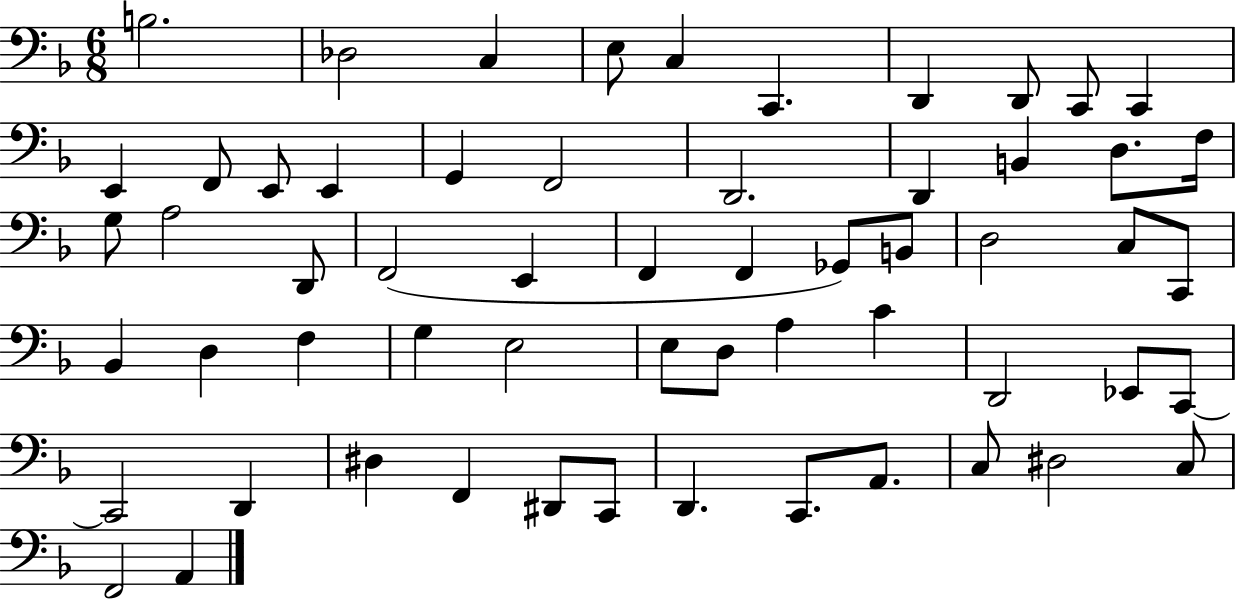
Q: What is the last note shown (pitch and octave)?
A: A2